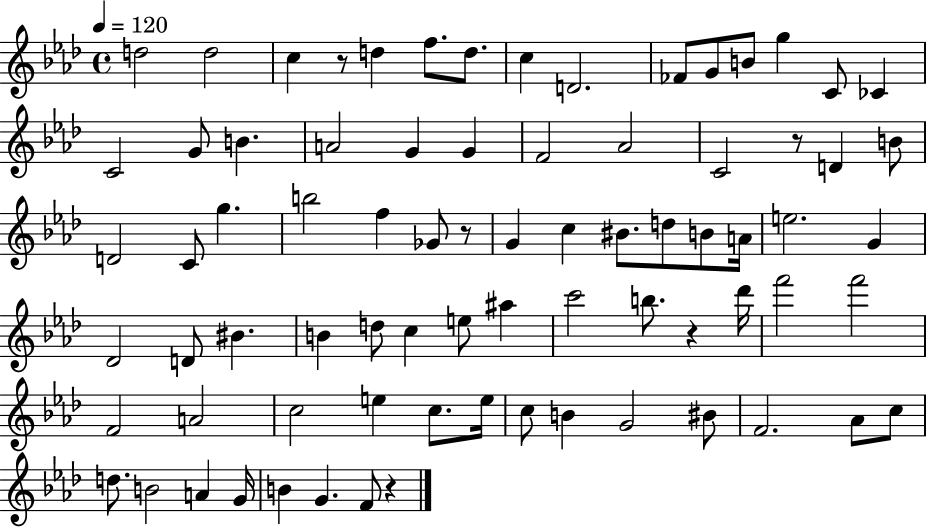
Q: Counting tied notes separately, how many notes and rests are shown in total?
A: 77